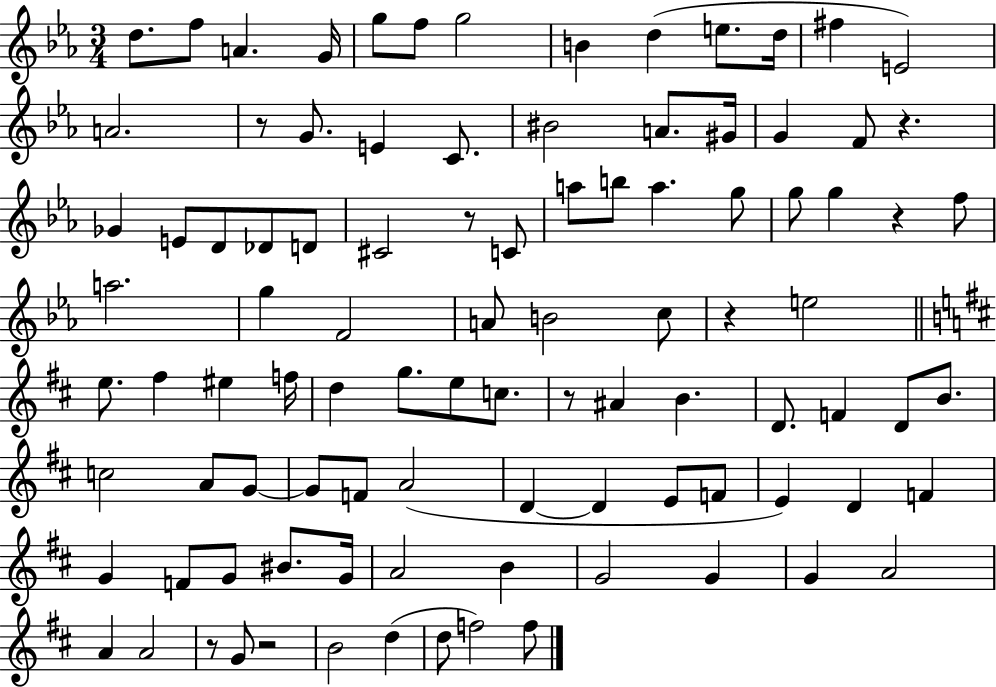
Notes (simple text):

D5/e. F5/e A4/q. G4/s G5/e F5/e G5/h B4/q D5/q E5/e. D5/s F#5/q E4/h A4/h. R/e G4/e. E4/q C4/e. B#4/h A4/e. G#4/s G4/q F4/e R/q. Gb4/q E4/e D4/e Db4/e D4/e C#4/h R/e C4/e A5/e B5/e A5/q. G5/e G5/e G5/q R/q F5/e A5/h. G5/q F4/h A4/e B4/h C5/e R/q E5/h E5/e. F#5/q E#5/q F5/s D5/q G5/e. E5/e C5/e. R/e A#4/q B4/q. D4/e. F4/q D4/e B4/e. C5/h A4/e G4/e G4/e F4/e A4/h D4/q D4/q E4/e F4/e E4/q D4/q F4/q G4/q F4/e G4/e B#4/e. G4/s A4/h B4/q G4/h G4/q G4/q A4/h A4/q A4/h R/e G4/e R/h B4/h D5/q D5/e F5/h F5/e